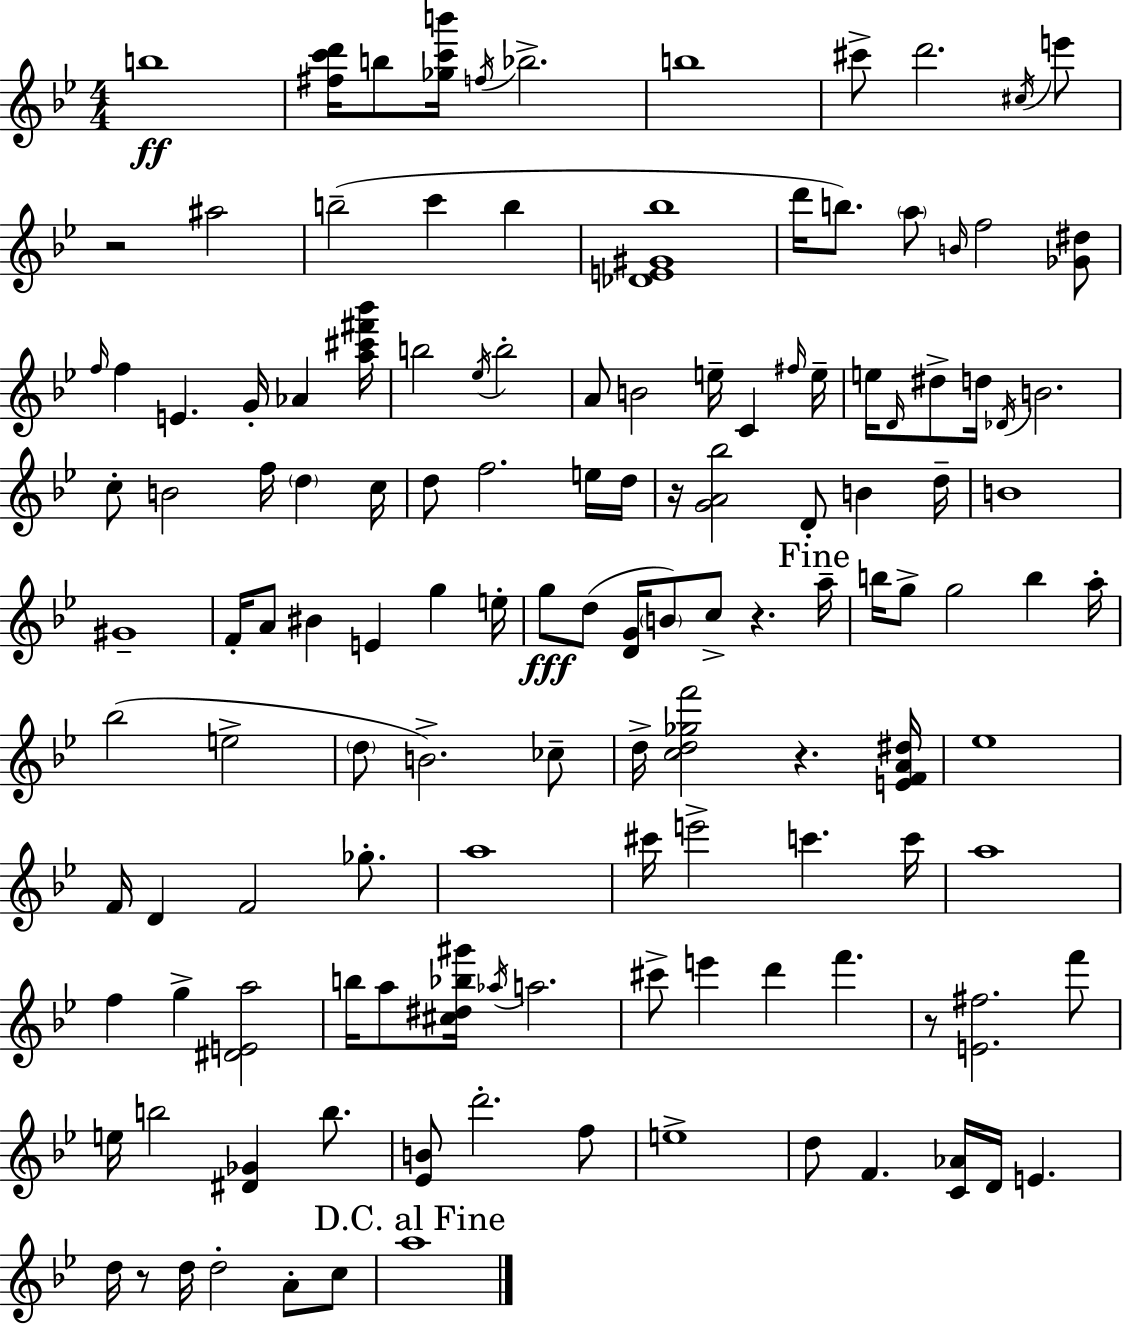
X:1
T:
M:4/4
L:1/8
K:Gm
!ff!=b8 | [^fc'd']/2 =b [_gc'=b']/2 {/=f/2} !accent!_b6 | =b8 | !accent!^c' d'6 {/^c/2} =e' |
z4 ^a4 | (!tenuto!=b4 c'2 =b2 | [_D=E^Gb]8 | d'/2 =b3/2) a {=B/2} f4 [_G^d] |
{f/2} f2 =E3 .G/2 _A2 [=a^c'^f'b']/2 | =b4 {/e/2} .=b4 | A =B4 !tenuto!=e/2 C2 {^f/2} !tenuto!=e/2 | =e/2 {D/2} !accent!^d =d/2 {/_D/2} =B6 |
.c =B4 f/2 d2 c/2 | d f6 =e/2 d/2 | z/2 [GAb]4 .D =B2 !tenuto!d/2 | =B8 |
!tenuto!^G8 | .F/2 A ^B2 =E2 g2 .=e/2 | !fff!g (d [DG]/2 =B) !accent!c z3 !tenuto!a/2 "^Fine"| =b/2 !accent!g g4 =b2 .a/2 |
(b4 !accent!=e4 | d !accent!=B6) !tenuto!_c | !accent!d/2 [cd_gf']4 z3 [=EFA^d]/2 | e8 |
F/2 D2 F4 ._g3/2 | a8 | ^c'/2 !accent!=e'4 =c'3 =c'/2 | a8 |
f2 !accent!g2 [^D=Ea]4 | =b/2 a [^c^d_b^g']/2 {/_a/2} =a6 | !accent!^c' =e'2 d'2 f'3 | z [=E^f]6 =f' |
=e/2 =b4 [^D_G]2 =b3/2 | [E=B] .d'6 f | !accent!=e8 | d F3 [C_A]/2 D/2 =E3 |
d/2 z d/2 .d4 .A c | a8 "^D.C. al Fine"|]